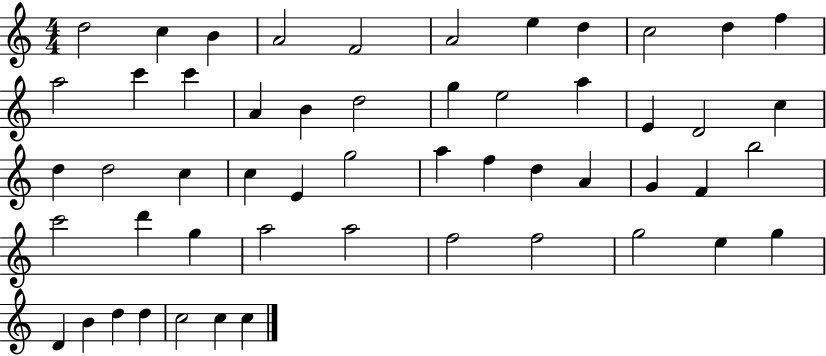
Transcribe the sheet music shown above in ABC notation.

X:1
T:
M:4/4
L:1/8
K:C
d4 c2 B2 | A4 F4 | A4 e2 d2 | c4 d2 f2 |
a4 c'2 c'2 | A2 B2 d4 | g2 e4 a2 | E2 D4 c2 |
d2 d4 c2 | c2 E2 g4 | a2 f2 d2 A2 | G2 F2 b4 |
c'4 d'2 g2 | a4 a4 | f4 f4 | g4 e2 g2 |
D2 B2 d2 d2 | c4 c2 c2 |]